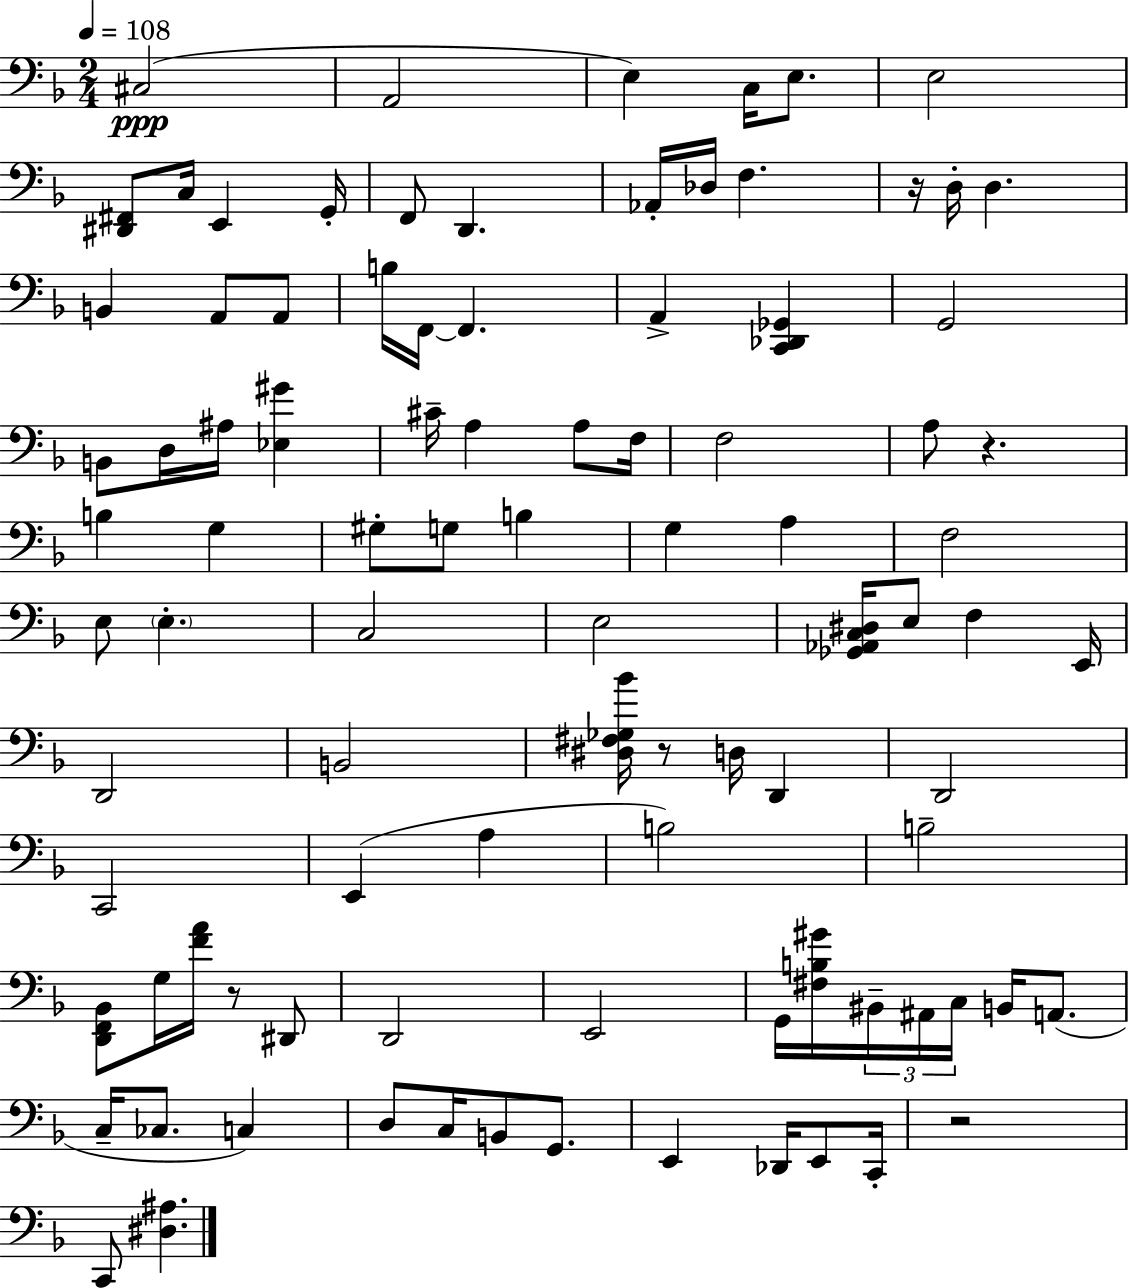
C#3/h A2/h E3/q C3/s E3/e. E3/h [D#2,F#2]/e C3/s E2/q G2/s F2/e D2/q. Ab2/s Db3/s F3/q. R/s D3/s D3/q. B2/q A2/e A2/e B3/s F2/s F2/q. A2/q [C2,Db2,Gb2]/q G2/h B2/e D3/s A#3/s [Eb3,G#4]/q C#4/s A3/q A3/e F3/s F3/h A3/e R/q. B3/q G3/q G#3/e G3/e B3/q G3/q A3/q F3/h E3/e E3/q. C3/h E3/h [Gb2,Ab2,C3,D#3]/s E3/e F3/q E2/s D2/h B2/h [D#3,F#3,Gb3,Bb4]/s R/e D3/s D2/q D2/h C2/h E2/q A3/q B3/h B3/h [D2,F2,Bb2]/e G3/s [F4,A4]/s R/e D#2/e D2/h E2/h G2/s [F#3,B3,G#4]/s 3(B#2/s A#2/s C3/s) B2/s A2/e. C3/s Cb3/e. C3/q D3/e C3/s B2/e G2/e. E2/q Db2/s E2/e C2/s R/h C2/e [D#3,A#3]/q.